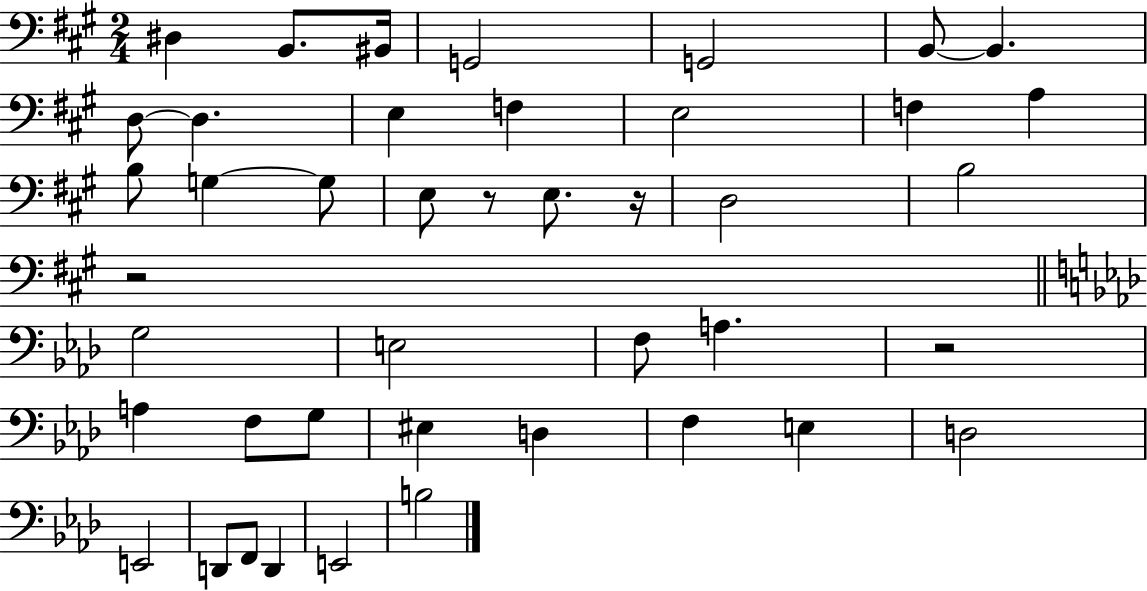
{
  \clef bass
  \numericTimeSignature
  \time 2/4
  \key a \major
  dis4 b,8. bis,16 | g,2 | g,2 | b,8~ b,4. | \break d8~ d4. | e4 f4 | e2 | f4 a4 | \break b8 g4~ g8 | e8 r8 e8. r16 | d2 | b2 | \break r2 | \bar "||" \break \key aes \major g2 | e2 | f8 a4. | r2 | \break a4 f8 g8 | eis4 d4 | f4 e4 | d2 | \break e,2 | d,8 f,8 d,4 | e,2 | b2 | \break \bar "|."
}